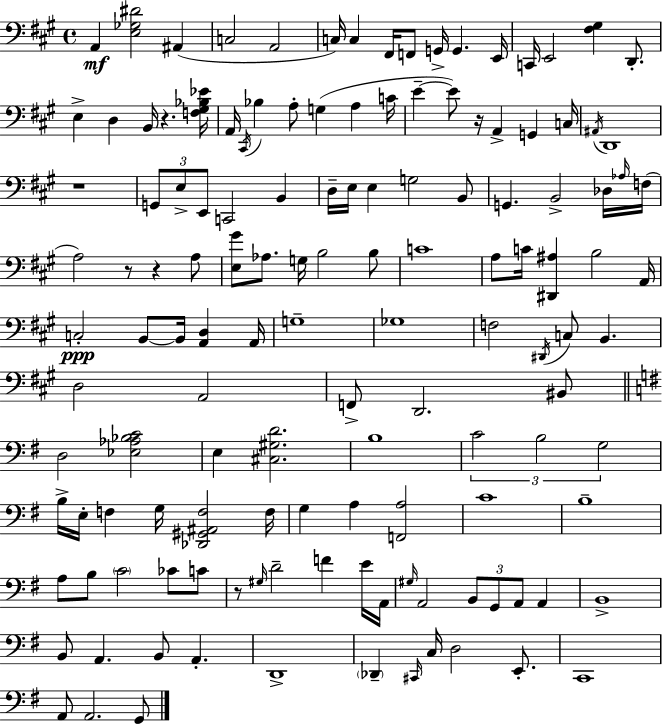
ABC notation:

X:1
T:
M:C
L:1/8
K:A clef=bass
!mf!A,,2 [E,_G,^D]4 (^A,,2 | =C,4 A,,4 | =C,/2) =C,2 F,,/2 =F,, !accent!=G,,/2 =G,,3 E,,/2 | =C,,/2 E,,4 [F,G,]2 .D,,3/2 |
!accent!E,2 D,2 B,,/2 z3 [=F,G,_B,_E]/2 | A,,/2 {/C,,/2} _B,2 .A, (=G,2 A,2 =C/2 | !tenuto!E2- E) z/2 !accent!A,,2 =G,,2 =C,/2 | {/^A,,/2} D,,8 |
z8 | (3=G,, !accent!E, E,, =C,,4 B,,2 | !tenuto!D,/2 E,/2 E,2 =G,4 B,, | =G,,3 !accent!B,,4 _D,/2 {_A,/2} (=F,/2 |
A,4) z z2 A, | [E,G] _A,3/2 =G,/2 B,4 B, | =C8 | A, =C/2 [^D,,^A,]2 B,4 =A,,/2 |
!ppp!.=C,4 B,,- B,,/2 [A,,D,]2 A,,/2 | !tenuto!=G,8 | _G,8 | =F,4 {/^D,,/2} =C, B,,3 |
D,4 A,,4 | !accent!=F,, D,,6 ^B,, ||
K:G clef=bass
D,4 [_E,_A,_B,C]4 | E,2 [^C,^G,D]6 | B,8 | (3C4 B,4 G,4 |
!accent!B,/2 .E,/2 =F,2 G,/2 [_D,,^G,,^A,,=F,]4 =F,/2 | G,2 A,2 [=F,,A,]4 | C8 | !tenuto!B,8 |
A, B, C4 _C =C | z {^G,/2} !tenuto!D4 =F2 E/2 A,,/2 | {^G,/2} A,,4 (3B,, =G,, A,, A,,2 | !accent!B,,8 |
B,, A,,3 B,, .A,,3 | !accent!D,,8 | !tenuto!_D,,2 {^C,,/2} =C,/2 =D,4 .E,,3/2 | C,,8 |
A,, A,,6 G,, |]